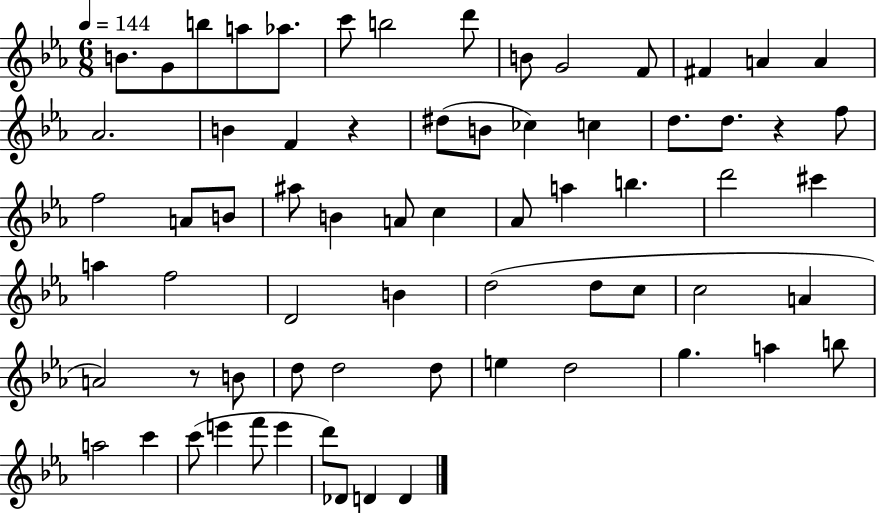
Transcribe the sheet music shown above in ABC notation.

X:1
T:
M:6/8
L:1/8
Q:1/4=144
K:Eb
=B3/2 G =b =a _a3/2 | c' =b4 d' | =B G4 F | ^F2 =A2 =A2 |
A6 | =B2 F2 z2 | (^d =B _c2) =c2 | d3/2 d3/2 z2 f |
f4 =A =B | ^a =B2 =A c2 | A =a2 =b3 | d'4 ^c'2 |
=a2 f4 | D4 =B2 | (d4 d c | c4 =A2 |
=A4) z =B | d d4 d | =e2 d4 | g3 =a2 =b |
=a4 c'2 | (c' =e'2 f' =e'2 | d') _D =D2 =D2 |]